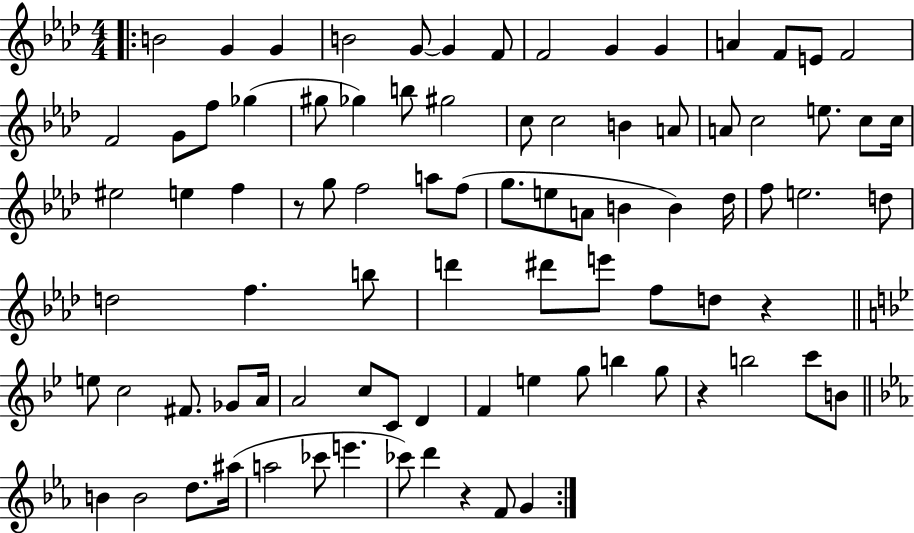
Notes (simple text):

B4/h G4/q G4/q B4/h G4/e G4/q F4/e F4/h G4/q G4/q A4/q F4/e E4/e F4/h F4/h G4/e F5/e Gb5/q G#5/e Gb5/q B5/e G#5/h C5/e C5/h B4/q A4/e A4/e C5/h E5/e. C5/e C5/s E#5/h E5/q F5/q R/e G5/e F5/h A5/e F5/e G5/e. E5/e A4/e B4/q B4/q Db5/s F5/e E5/h. D5/e D5/h F5/q. B5/e D6/q D#6/e E6/e F5/e D5/e R/q E5/e C5/h F#4/e. Gb4/e A4/s A4/h C5/e C4/e D4/q F4/q E5/q G5/e B5/q G5/e R/q B5/h C6/e B4/e B4/q B4/h D5/e. A#5/s A5/h Cb6/e E6/q. Cb6/e D6/q R/q F4/e G4/q